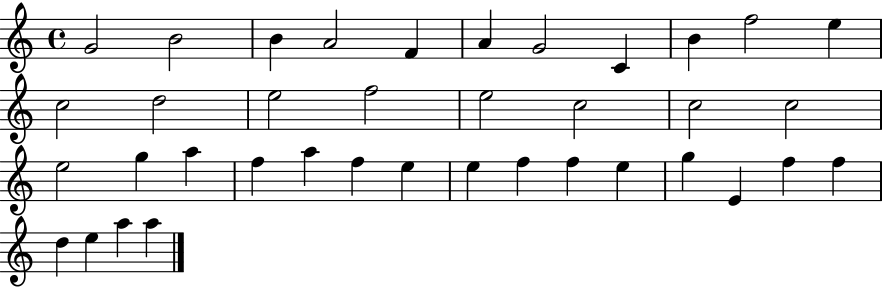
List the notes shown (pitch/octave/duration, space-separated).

G4/h B4/h B4/q A4/h F4/q A4/q G4/h C4/q B4/q F5/h E5/q C5/h D5/h E5/h F5/h E5/h C5/h C5/h C5/h E5/h G5/q A5/q F5/q A5/q F5/q E5/q E5/q F5/q F5/q E5/q G5/q E4/q F5/q F5/q D5/q E5/q A5/q A5/q